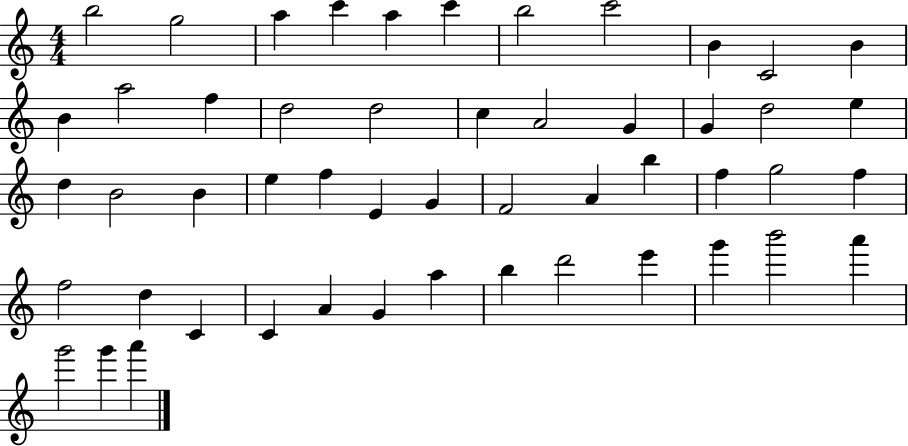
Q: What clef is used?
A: treble